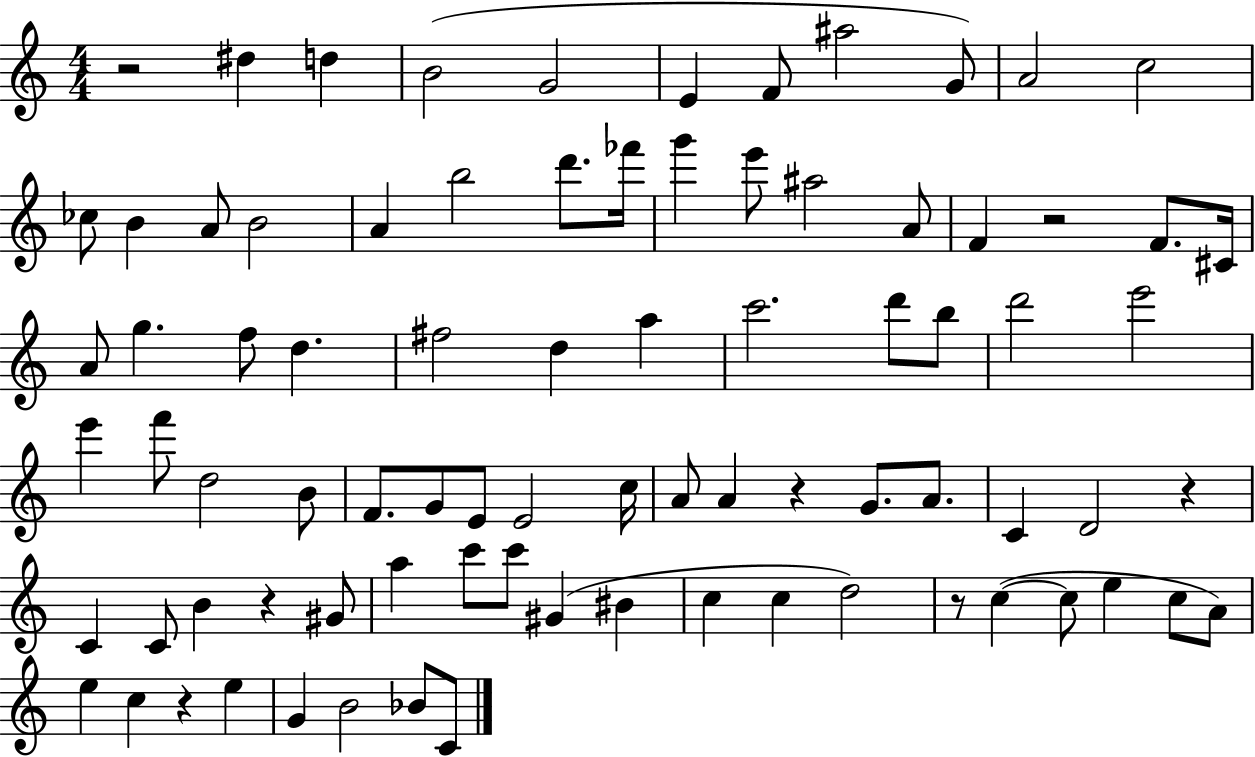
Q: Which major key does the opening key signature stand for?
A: C major